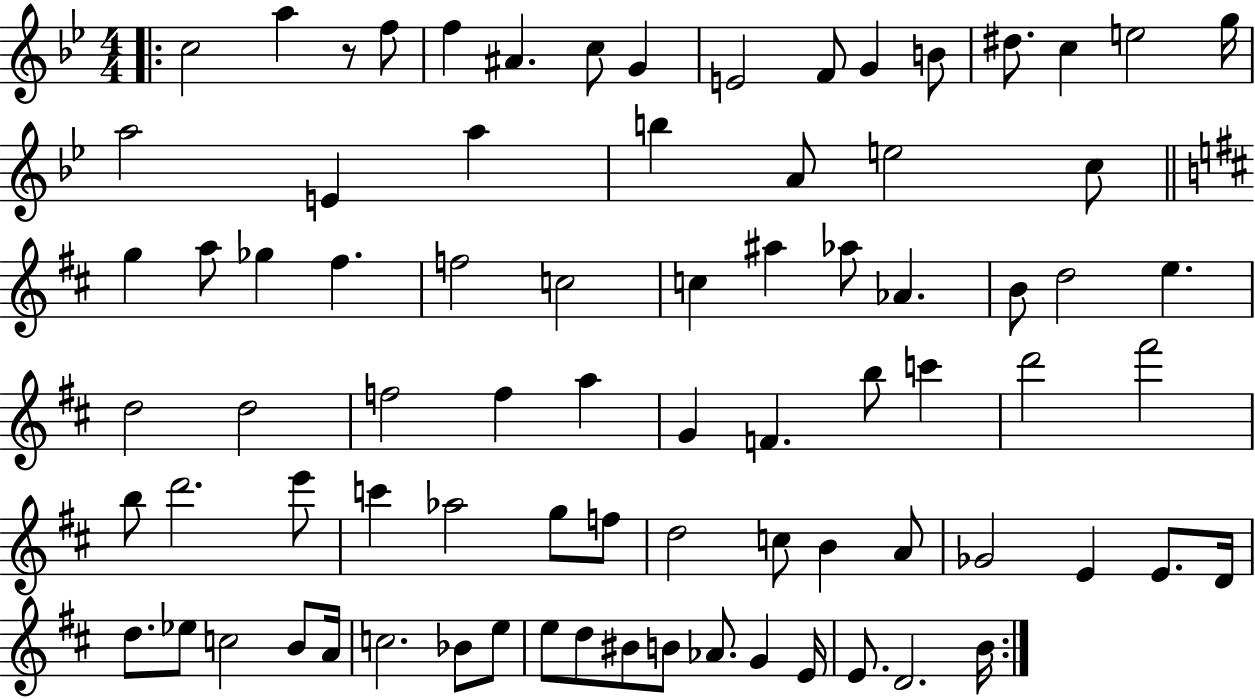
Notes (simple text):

C5/h A5/q R/e F5/e F5/q A#4/q. C5/e G4/q E4/h F4/e G4/q B4/e D#5/e. C5/q E5/h G5/s A5/h E4/q A5/q B5/q A4/e E5/h C5/e G5/q A5/e Gb5/q F#5/q. F5/h C5/h C5/q A#5/q Ab5/e Ab4/q. B4/e D5/h E5/q. D5/h D5/h F5/h F5/q A5/q G4/q F4/q. B5/e C6/q D6/h F#6/h B5/e D6/h. E6/e C6/q Ab5/h G5/e F5/e D5/h C5/e B4/q A4/e Gb4/h E4/q E4/e. D4/s D5/e. Eb5/e C5/h B4/e A4/s C5/h. Bb4/e E5/e E5/e D5/e B#4/e B4/e Ab4/e. G4/q E4/s E4/e. D4/h. B4/s